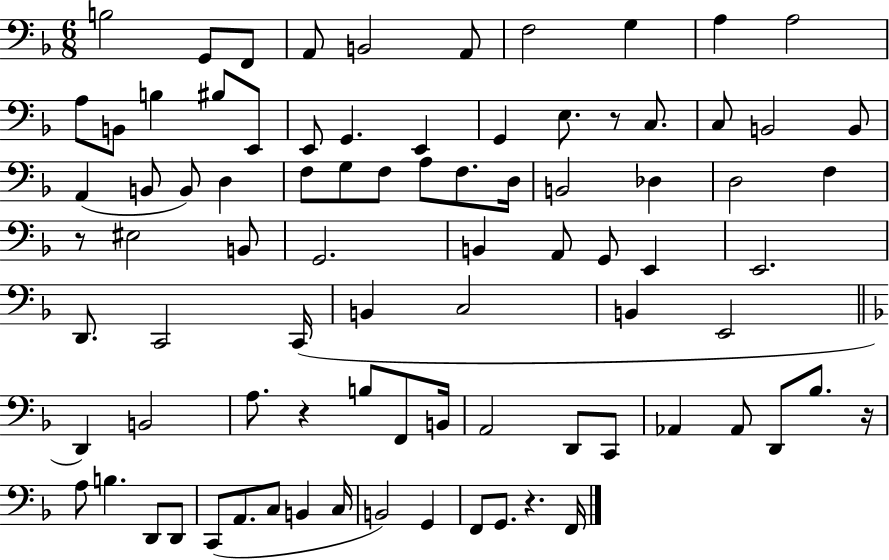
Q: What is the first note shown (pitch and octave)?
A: B3